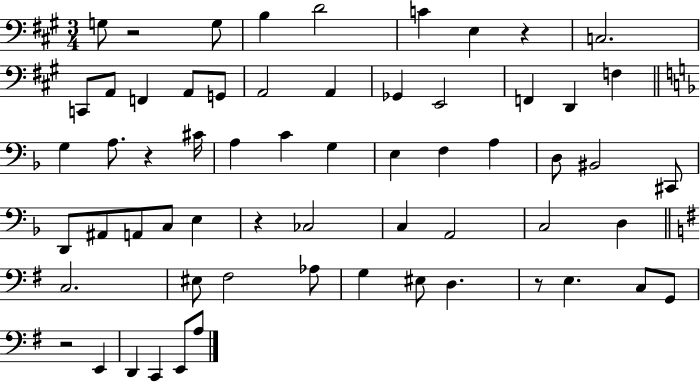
{
  \clef bass
  \numericTimeSignature
  \time 3/4
  \key a \major
  g8 r2 g8 | b4 d'2 | c'4 e4 r4 | c2. | \break c,8 a,8 f,4 a,8 g,8 | a,2 a,4 | ges,4 e,2 | f,4 d,4 f4 | \break \bar "||" \break \key f \major g4 a8. r4 cis'16 | a4 c'4 g4 | e4 f4 a4 | d8 bis,2 cis,8 | \break d,8 ais,8 a,8 c8 e4 | r4 ces2 | c4 a,2 | c2 d4 | \break \bar "||" \break \key g \major c2. | eis8 fis2 aes8 | g4 eis8 d4. | r8 e4. c8 g,8 | \break r2 e,4 | d,4 c,4 e,8 a8 | \bar "|."
}